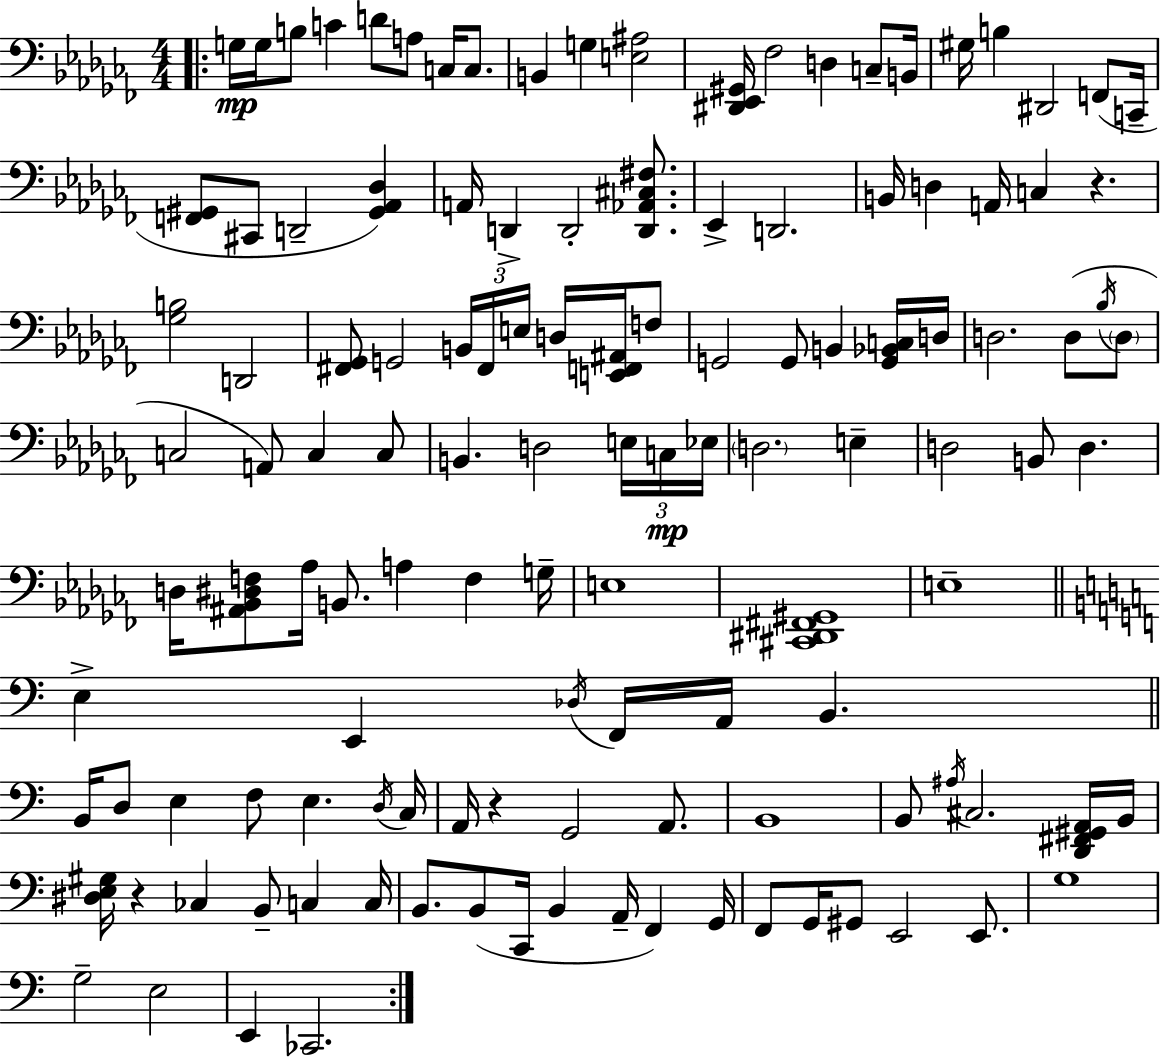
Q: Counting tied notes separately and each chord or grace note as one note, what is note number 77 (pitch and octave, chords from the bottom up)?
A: [C#2,D#2,F#2,G#2]